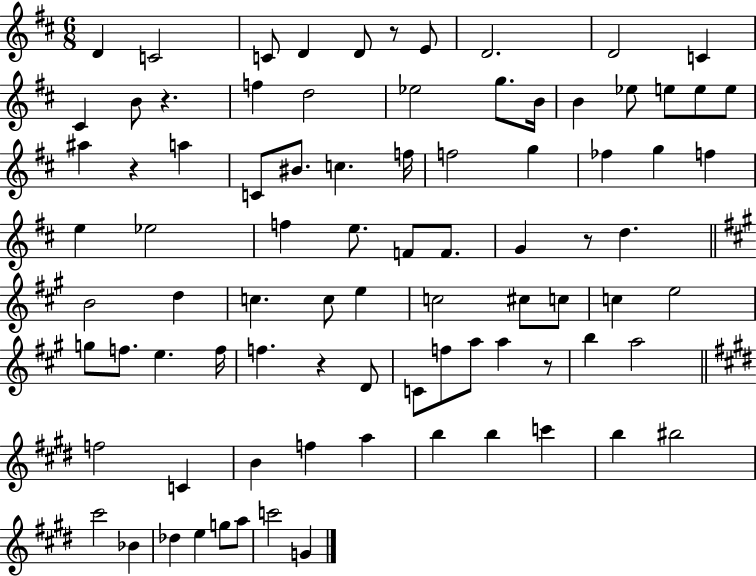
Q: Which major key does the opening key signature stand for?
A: D major